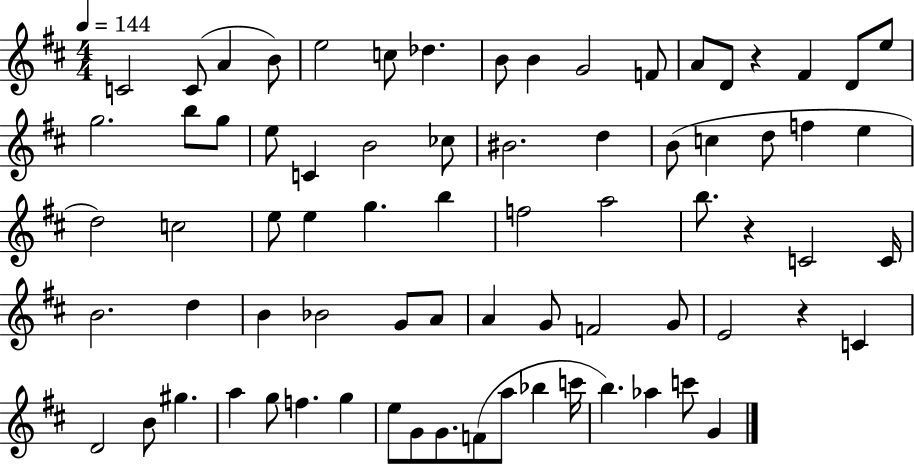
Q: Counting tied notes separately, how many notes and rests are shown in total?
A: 74